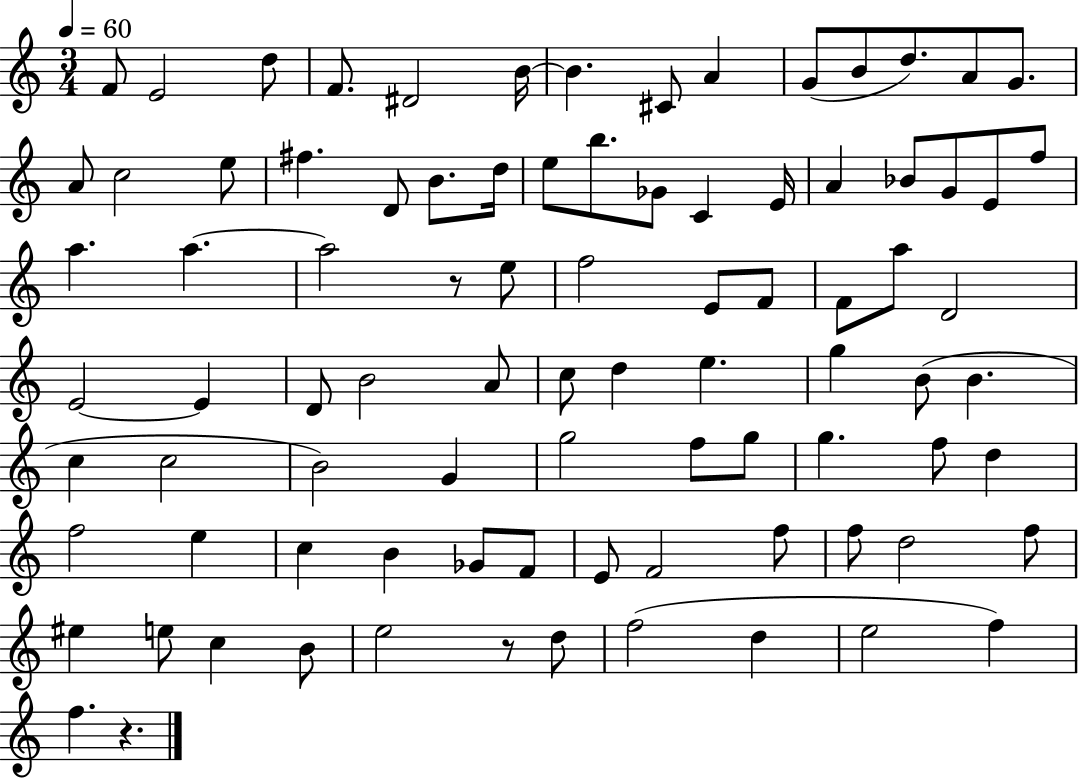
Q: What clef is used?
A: treble